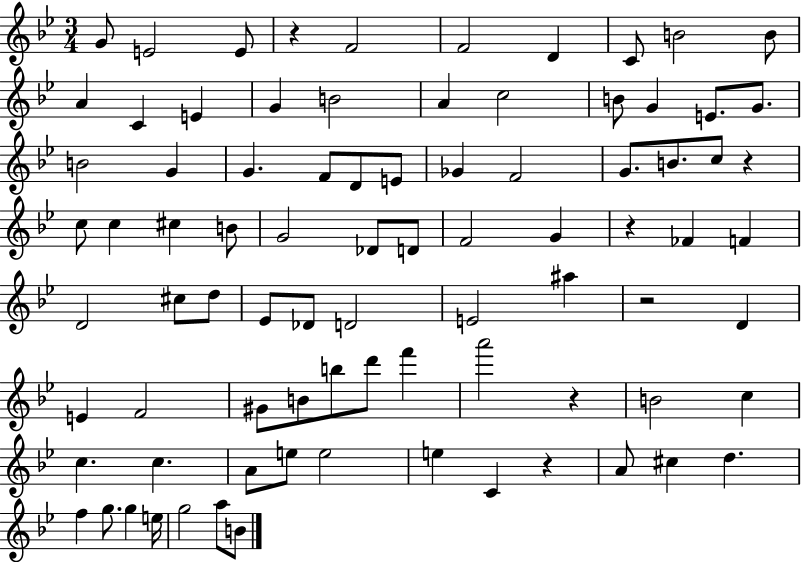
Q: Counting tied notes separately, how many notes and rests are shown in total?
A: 84